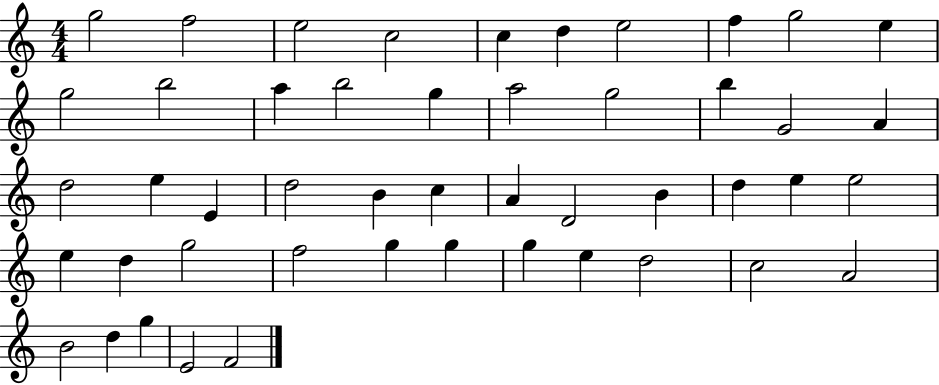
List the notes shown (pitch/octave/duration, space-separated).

G5/h F5/h E5/h C5/h C5/q D5/q E5/h F5/q G5/h E5/q G5/h B5/h A5/q B5/h G5/q A5/h G5/h B5/q G4/h A4/q D5/h E5/q E4/q D5/h B4/q C5/q A4/q D4/h B4/q D5/q E5/q E5/h E5/q D5/q G5/h F5/h G5/q G5/q G5/q E5/q D5/h C5/h A4/h B4/h D5/q G5/q E4/h F4/h